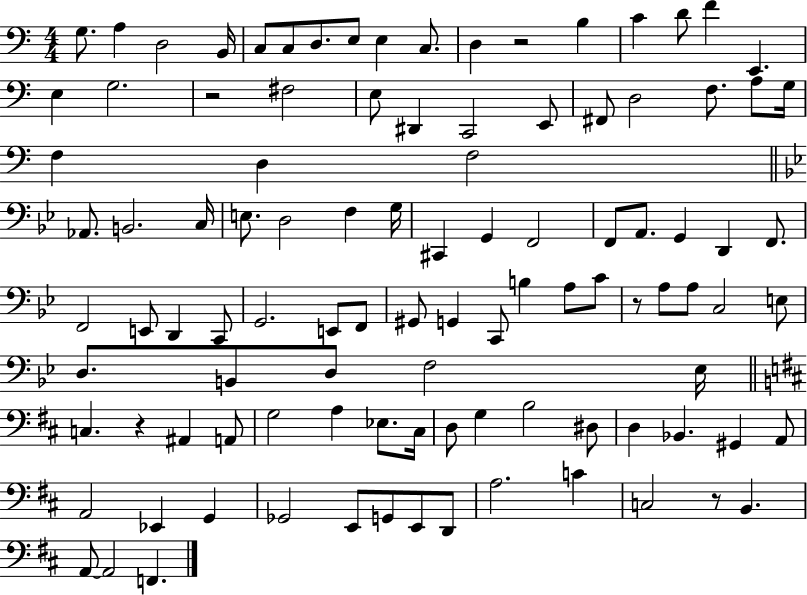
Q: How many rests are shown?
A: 5